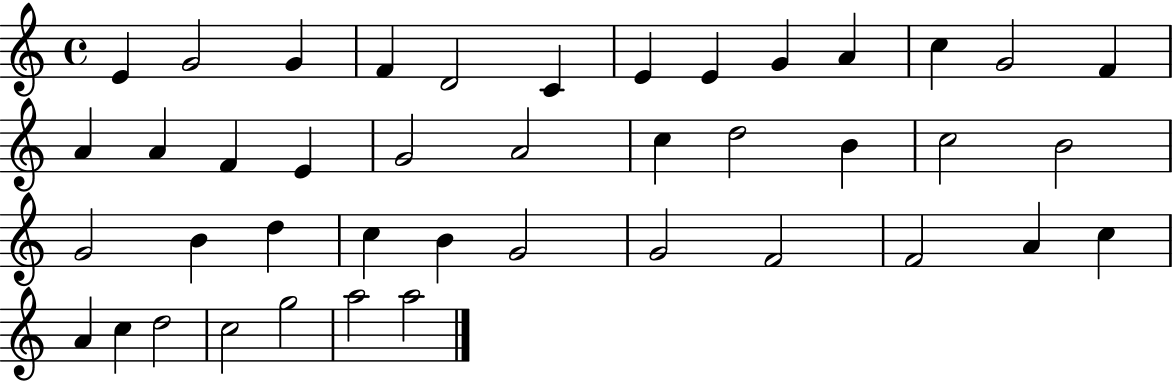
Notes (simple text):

E4/q G4/h G4/q F4/q D4/h C4/q E4/q E4/q G4/q A4/q C5/q G4/h F4/q A4/q A4/q F4/q E4/q G4/h A4/h C5/q D5/h B4/q C5/h B4/h G4/h B4/q D5/q C5/q B4/q G4/h G4/h F4/h F4/h A4/q C5/q A4/q C5/q D5/h C5/h G5/h A5/h A5/h